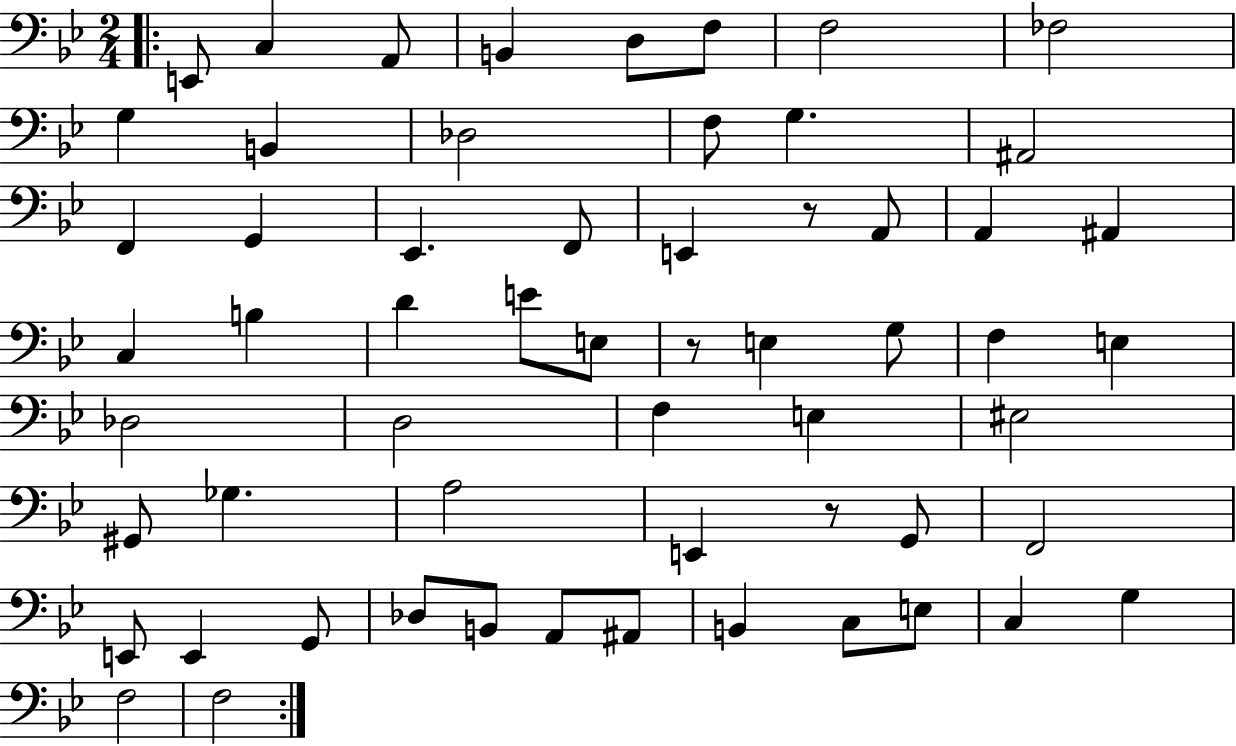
X:1
T:
M:2/4
L:1/8
K:Bb clef=bass
|: =E,, C,2 A,, | =B,,2 D, F, | F,4 | _F,4 |
G,2 =B,,2 | _D,4 | F, G,3 | ^A,,4 |
F,,2 G,,2 | E,,3 F,, | =E,,2 z A,, | A,,2 ^A,,2 |
C,2 =B,2 | D2 =E =E, | z =E,2 G, | F,2 =E,2 |
_D,4 | D,4 | F,2 =E,2 | ^E,4 |
^G,, _G,3 | A,4 | =E,,2 z G,, | F,,4 |
=E,, =E,,2 G,, | _D, =B,, A,, ^A,, | =B,,2 C, =E, | C,2 G,2 |
F,4 | F,4 :|